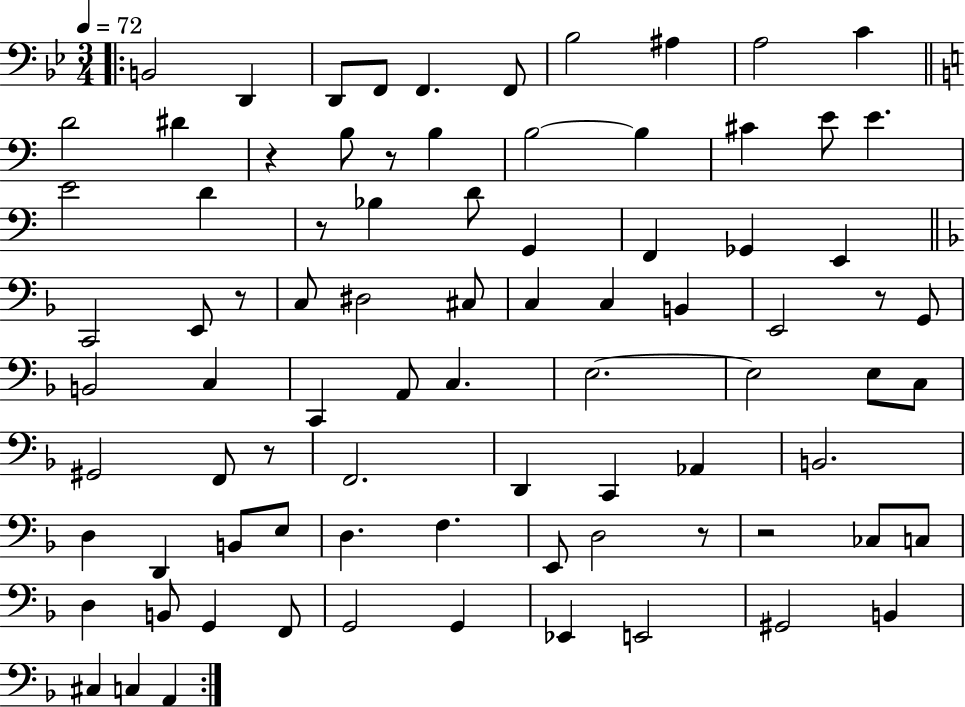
B2/h D2/q D2/e F2/e F2/q. F2/e Bb3/h A#3/q A3/h C4/q D4/h D#4/q R/q B3/e R/e B3/q B3/h B3/q C#4/q E4/e E4/q. E4/h D4/q R/e Bb3/q D4/e G2/q F2/q Gb2/q E2/q C2/h E2/e R/e C3/e D#3/h C#3/e C3/q C3/q B2/q E2/h R/e G2/e B2/h C3/q C2/q A2/e C3/q. E3/h. E3/h E3/e C3/e G#2/h F2/e R/e F2/h. D2/q C2/q Ab2/q B2/h. D3/q D2/q B2/e E3/e D3/q. F3/q. E2/e D3/h R/e R/h Cb3/e C3/e D3/q B2/e G2/q F2/e G2/h G2/q Eb2/q E2/h G#2/h B2/q C#3/q C3/q A2/q